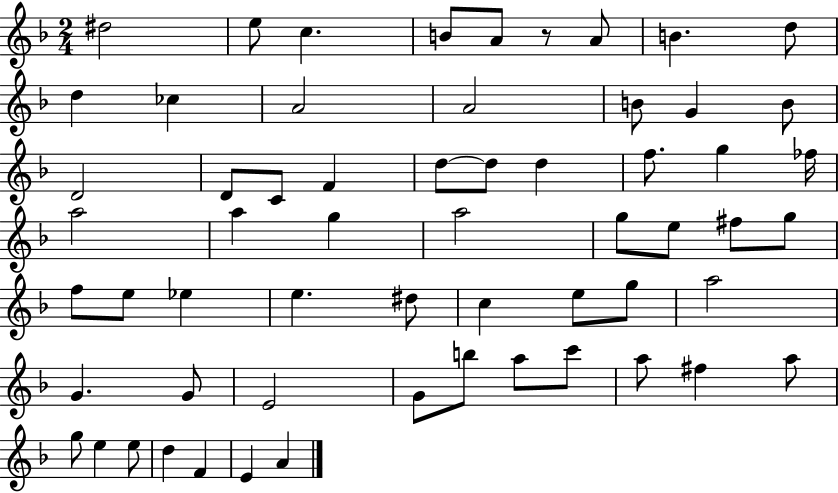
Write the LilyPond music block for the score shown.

{
  \clef treble
  \numericTimeSignature
  \time 2/4
  \key f \major
  dis''2 | e''8 c''4. | b'8 a'8 r8 a'8 | b'4. d''8 | \break d''4 ces''4 | a'2 | a'2 | b'8 g'4 b'8 | \break d'2 | d'8 c'8 f'4 | d''8~ d''8 d''4 | f''8. g''4 fes''16 | \break a''2 | a''4 g''4 | a''2 | g''8 e''8 fis''8 g''8 | \break f''8 e''8 ees''4 | e''4. dis''8 | c''4 e''8 g''8 | a''2 | \break g'4. g'8 | e'2 | g'8 b''8 a''8 c'''8 | a''8 fis''4 a''8 | \break g''8 e''4 e''8 | d''4 f'4 | e'4 a'4 | \bar "|."
}